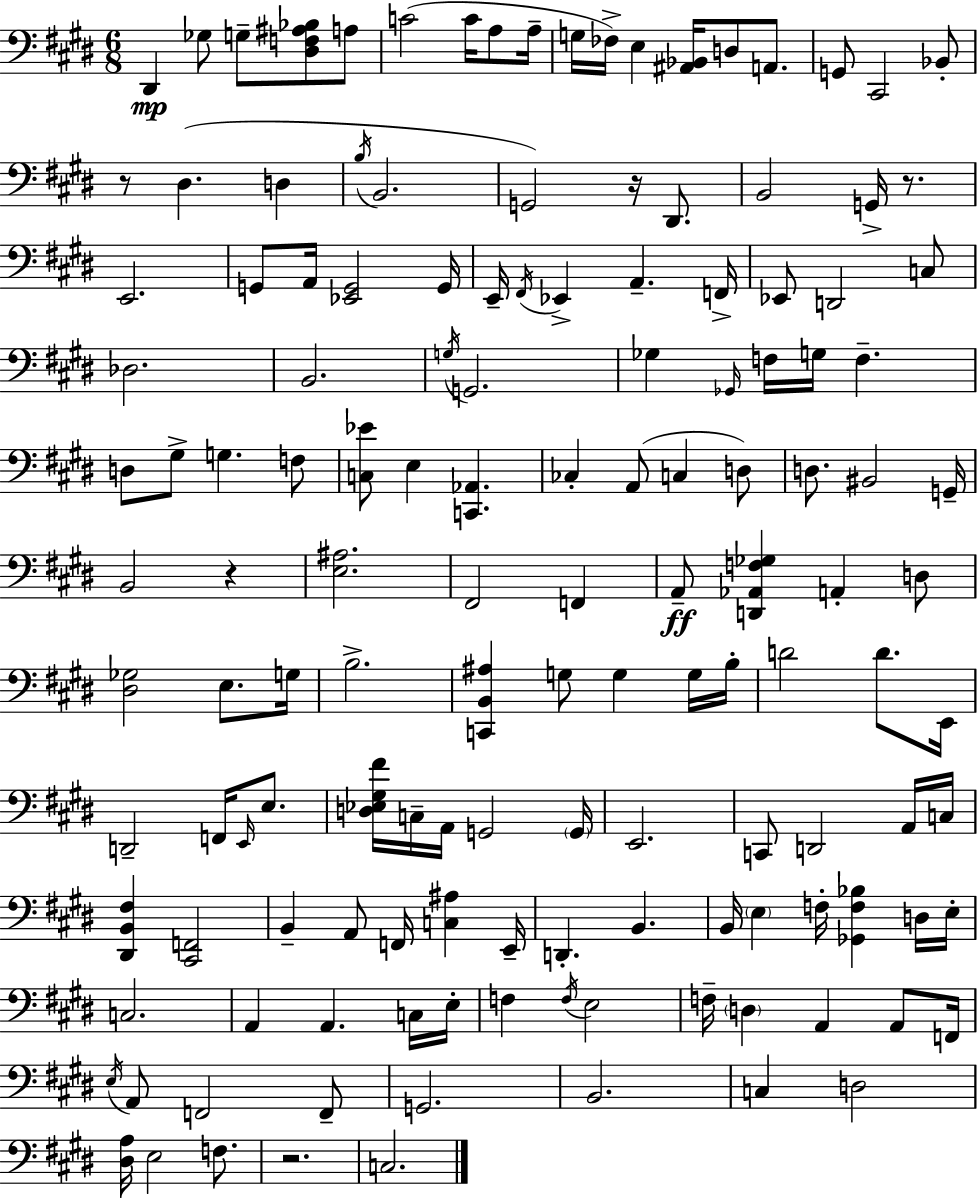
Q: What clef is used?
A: bass